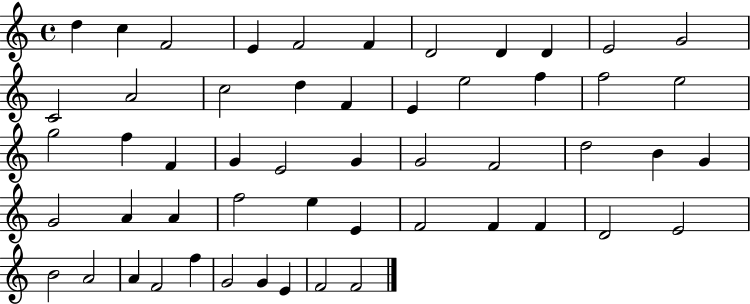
{
  \clef treble
  \time 4/4
  \defaultTimeSignature
  \key c \major
  d''4 c''4 f'2 | e'4 f'2 f'4 | d'2 d'4 d'4 | e'2 g'2 | \break c'2 a'2 | c''2 d''4 f'4 | e'4 e''2 f''4 | f''2 e''2 | \break g''2 f''4 f'4 | g'4 e'2 g'4 | g'2 f'2 | d''2 b'4 g'4 | \break g'2 a'4 a'4 | f''2 e''4 e'4 | f'2 f'4 f'4 | d'2 e'2 | \break b'2 a'2 | a'4 f'2 f''4 | g'2 g'4 e'4 | f'2 f'2 | \break \bar "|."
}